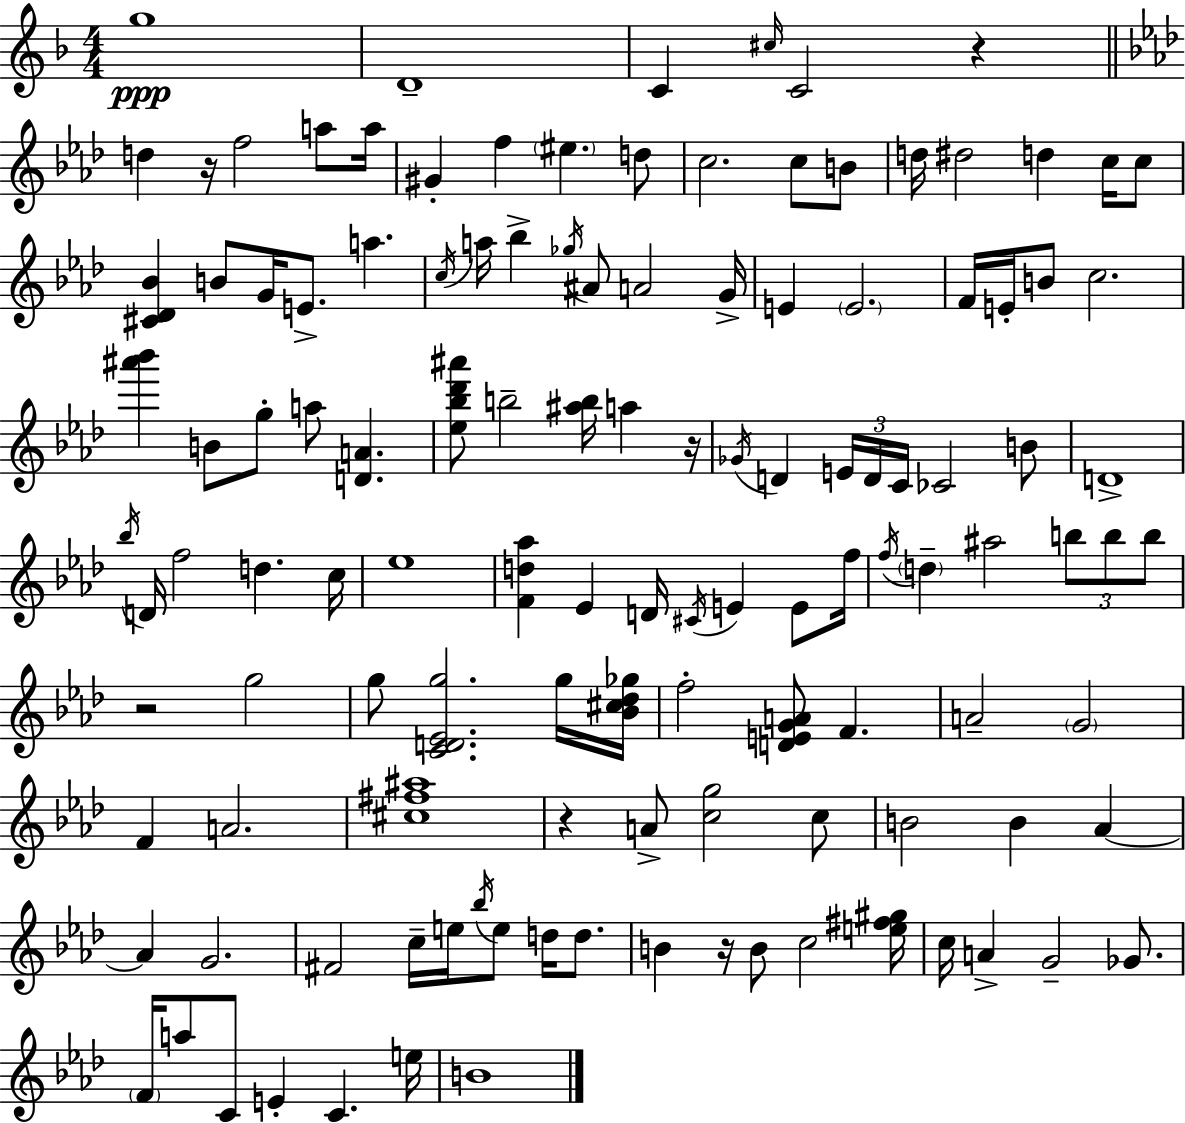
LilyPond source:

{
  \clef treble
  \numericTimeSignature
  \time 4/4
  \key f \major
  g''1\ppp | d'1-- | c'4 \grace { cis''16 } c'2 r4 | \bar "||" \break \key aes \major d''4 r16 f''2 a''8 a''16 | gis'4-. f''4 \parenthesize eis''4. d''8 | c''2. c''8 b'8 | d''16 dis''2 d''4 c''16 c''8 | \break <cis' des' bes'>4 b'8 g'16 e'8.-> a''4. | \acciaccatura { c''16 } a''16 bes''4-> \acciaccatura { ges''16 } ais'8 a'2 g'16-> | e'4 \parenthesize e'2. | f'16 e'16-. b'8 c''2. | \break <ais''' bes'''>4 b'8 g''8-. a''8 <d' a'>4. | <ees'' bes'' des''' ais'''>8 b''2-- <ais'' b''>16 a''4 r16 | \acciaccatura { ges'16 } d'4 \tuplet 3/2 { e'16 d'16 c'16 } ces'2 b'8 | d'1-> | \break \acciaccatura { bes''16 } d'16 f''2 d''4. c''16 | ees''1 | <f' d'' aes''>4 ees'4 d'16 \acciaccatura { cis'16 } e'4 e'8 f''16 | \acciaccatura { f''16 } \parenthesize d''4-- ais''2 \tuplet 3/2 { b''8 b''8 b''8 } | \break r2 g''2 | g''8 <c' d' ees' g''>2. g''16 <bes' cis'' des'' ges''>16 | f''2-. <d' e' g' a'>8 f'4. | a'2-- \parenthesize g'2 | \break f'4 a'2. | <cis'' fis'' ais''>1 | r4 a'8-> <c'' g''>2 c''8 | b'2 b'4 aes'4~ | \break aes'4 g'2. | fis'2 c''16-- e''16 \acciaccatura { bes''16 } e''8 d''16 d''8. | b'4 r16 b'8 c''2 <e'' fis'' gis''>16 | c''16 a'4-> g'2-- ges'8. | \break \parenthesize f'16 a''8 c'8 e'4-. c'4. e''16 | b'1 | \bar "|."
}